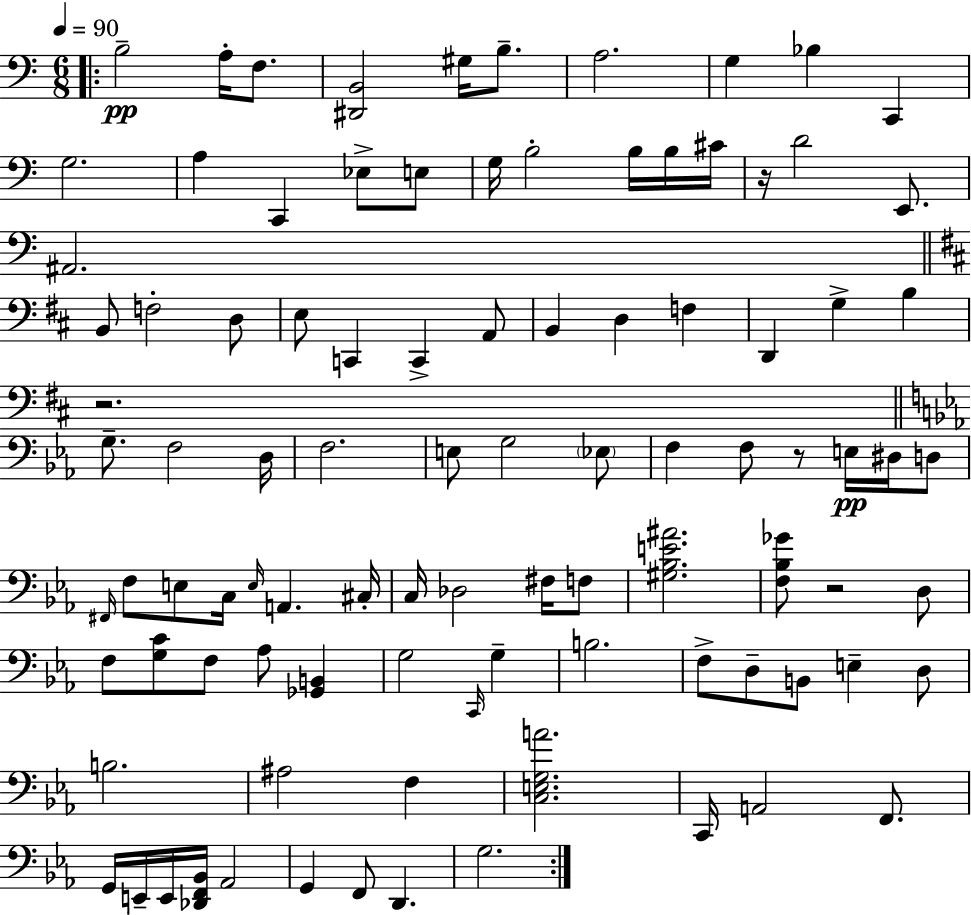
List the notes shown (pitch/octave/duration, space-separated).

B3/h A3/s F3/e. [D#2,B2]/h G#3/s B3/e. A3/h. G3/q Bb3/q C2/q G3/h. A3/q C2/q Eb3/e E3/e G3/s B3/h B3/s B3/s C#4/s R/s D4/h E2/e. A#2/h. B2/e F3/h D3/e E3/e C2/q C2/q A2/e B2/q D3/q F3/q D2/q G3/q B3/q R/h. G3/e. F3/h D3/s F3/h. E3/e G3/h Eb3/e F3/q F3/e R/e E3/s D#3/s D3/e {F#2/s} F3/e E3/e C3/s {E3/s} A2/q. C#3/s C3/s Db3/h F#3/s F3/e [G#3,Bb3,E4,A#4]/h. [F3,Bb3,Gb4]/e R/h D3/e F3/e [G3,C4]/e F3/e Ab3/e [Gb2,B2]/q G3/h {C2/s} G3/q B3/h. F3/e D3/e B2/e E3/q D3/e B3/h. A#3/h F3/q [C3,E3,G3,A4]/h. C2/s A2/h F2/e. G2/s E2/s E2/s [Db2,F2,Bb2]/s Ab2/h G2/q F2/e D2/q. G3/h.